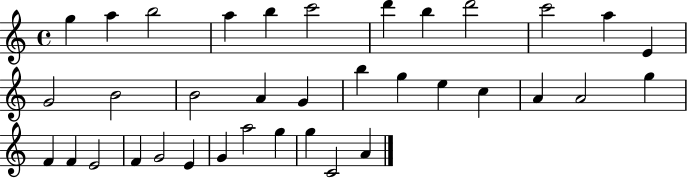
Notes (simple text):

G5/q A5/q B5/h A5/q B5/q C6/h D6/q B5/q D6/h C6/h A5/q E4/q G4/h B4/h B4/h A4/q G4/q B5/q G5/q E5/q C5/q A4/q A4/h G5/q F4/q F4/q E4/h F4/q G4/h E4/q G4/q A5/h G5/q G5/q C4/h A4/q